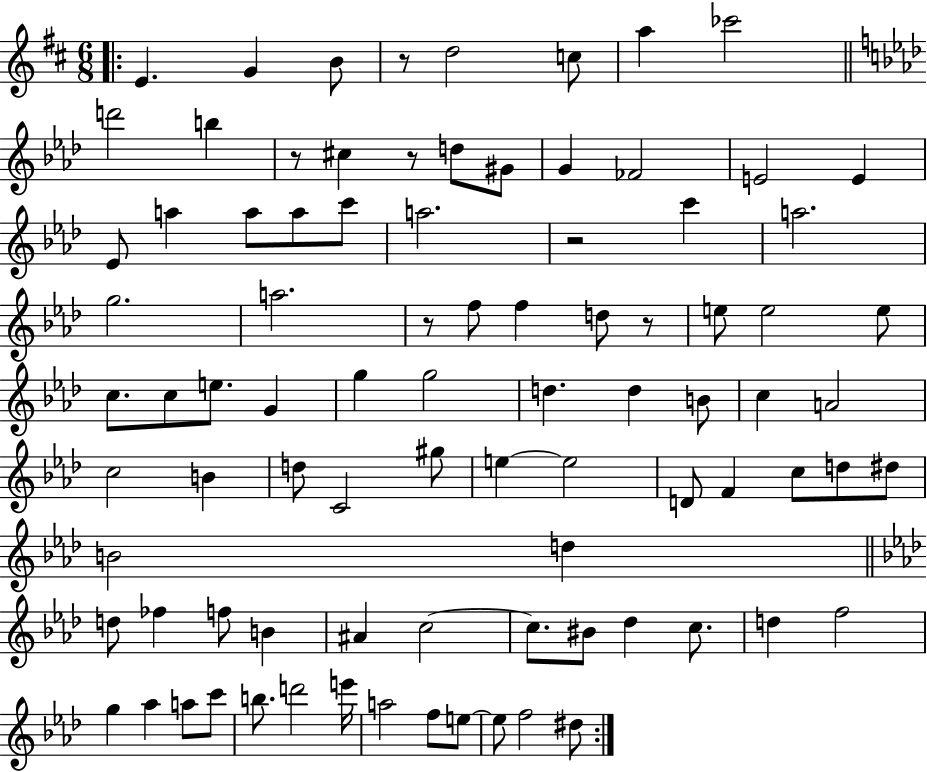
{
  \clef treble
  \numericTimeSignature
  \time 6/8
  \key d \major
  \repeat volta 2 { \bar ".|:" e'4. g'4 b'8 | r8 d''2 c''8 | a''4 ces'''2 | \bar "||" \break \key aes \major d'''2 b''4 | r8 cis''4 r8 d''8 gis'8 | g'4 fes'2 | e'2 e'4 | \break ees'8 a''4 a''8 a''8 c'''8 | a''2. | r2 c'''4 | a''2. | \break g''2. | a''2. | r8 f''8 f''4 d''8 r8 | e''8 e''2 e''8 | \break c''8. c''8 e''8. g'4 | g''4 g''2 | d''4. d''4 b'8 | c''4 a'2 | \break c''2 b'4 | d''8 c'2 gis''8 | e''4~ e''2 | d'8 f'4 c''8 d''8 dis''8 | \break b'2 d''4 | \bar "||" \break \key aes \major d''8 fes''4 f''8 b'4 | ais'4 c''2~ | c''8. bis'8 des''4 c''8. | d''4 f''2 | \break g''4 aes''4 a''8 c'''8 | b''8. d'''2 e'''16 | a''2 f''8 e''8~ | e''8 f''2 dis''8 | \break }
}